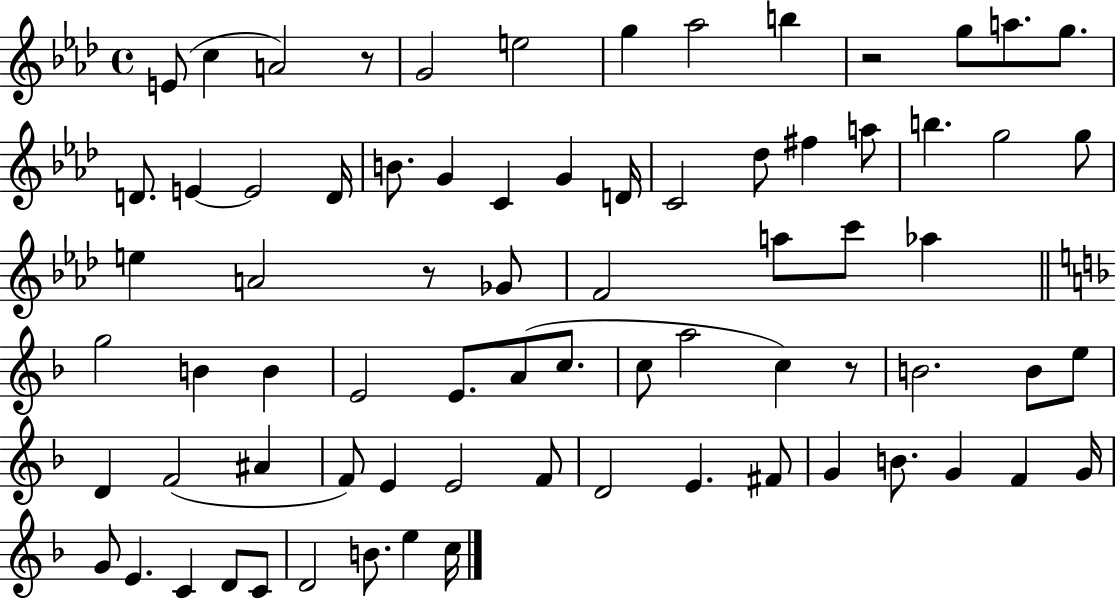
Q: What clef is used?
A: treble